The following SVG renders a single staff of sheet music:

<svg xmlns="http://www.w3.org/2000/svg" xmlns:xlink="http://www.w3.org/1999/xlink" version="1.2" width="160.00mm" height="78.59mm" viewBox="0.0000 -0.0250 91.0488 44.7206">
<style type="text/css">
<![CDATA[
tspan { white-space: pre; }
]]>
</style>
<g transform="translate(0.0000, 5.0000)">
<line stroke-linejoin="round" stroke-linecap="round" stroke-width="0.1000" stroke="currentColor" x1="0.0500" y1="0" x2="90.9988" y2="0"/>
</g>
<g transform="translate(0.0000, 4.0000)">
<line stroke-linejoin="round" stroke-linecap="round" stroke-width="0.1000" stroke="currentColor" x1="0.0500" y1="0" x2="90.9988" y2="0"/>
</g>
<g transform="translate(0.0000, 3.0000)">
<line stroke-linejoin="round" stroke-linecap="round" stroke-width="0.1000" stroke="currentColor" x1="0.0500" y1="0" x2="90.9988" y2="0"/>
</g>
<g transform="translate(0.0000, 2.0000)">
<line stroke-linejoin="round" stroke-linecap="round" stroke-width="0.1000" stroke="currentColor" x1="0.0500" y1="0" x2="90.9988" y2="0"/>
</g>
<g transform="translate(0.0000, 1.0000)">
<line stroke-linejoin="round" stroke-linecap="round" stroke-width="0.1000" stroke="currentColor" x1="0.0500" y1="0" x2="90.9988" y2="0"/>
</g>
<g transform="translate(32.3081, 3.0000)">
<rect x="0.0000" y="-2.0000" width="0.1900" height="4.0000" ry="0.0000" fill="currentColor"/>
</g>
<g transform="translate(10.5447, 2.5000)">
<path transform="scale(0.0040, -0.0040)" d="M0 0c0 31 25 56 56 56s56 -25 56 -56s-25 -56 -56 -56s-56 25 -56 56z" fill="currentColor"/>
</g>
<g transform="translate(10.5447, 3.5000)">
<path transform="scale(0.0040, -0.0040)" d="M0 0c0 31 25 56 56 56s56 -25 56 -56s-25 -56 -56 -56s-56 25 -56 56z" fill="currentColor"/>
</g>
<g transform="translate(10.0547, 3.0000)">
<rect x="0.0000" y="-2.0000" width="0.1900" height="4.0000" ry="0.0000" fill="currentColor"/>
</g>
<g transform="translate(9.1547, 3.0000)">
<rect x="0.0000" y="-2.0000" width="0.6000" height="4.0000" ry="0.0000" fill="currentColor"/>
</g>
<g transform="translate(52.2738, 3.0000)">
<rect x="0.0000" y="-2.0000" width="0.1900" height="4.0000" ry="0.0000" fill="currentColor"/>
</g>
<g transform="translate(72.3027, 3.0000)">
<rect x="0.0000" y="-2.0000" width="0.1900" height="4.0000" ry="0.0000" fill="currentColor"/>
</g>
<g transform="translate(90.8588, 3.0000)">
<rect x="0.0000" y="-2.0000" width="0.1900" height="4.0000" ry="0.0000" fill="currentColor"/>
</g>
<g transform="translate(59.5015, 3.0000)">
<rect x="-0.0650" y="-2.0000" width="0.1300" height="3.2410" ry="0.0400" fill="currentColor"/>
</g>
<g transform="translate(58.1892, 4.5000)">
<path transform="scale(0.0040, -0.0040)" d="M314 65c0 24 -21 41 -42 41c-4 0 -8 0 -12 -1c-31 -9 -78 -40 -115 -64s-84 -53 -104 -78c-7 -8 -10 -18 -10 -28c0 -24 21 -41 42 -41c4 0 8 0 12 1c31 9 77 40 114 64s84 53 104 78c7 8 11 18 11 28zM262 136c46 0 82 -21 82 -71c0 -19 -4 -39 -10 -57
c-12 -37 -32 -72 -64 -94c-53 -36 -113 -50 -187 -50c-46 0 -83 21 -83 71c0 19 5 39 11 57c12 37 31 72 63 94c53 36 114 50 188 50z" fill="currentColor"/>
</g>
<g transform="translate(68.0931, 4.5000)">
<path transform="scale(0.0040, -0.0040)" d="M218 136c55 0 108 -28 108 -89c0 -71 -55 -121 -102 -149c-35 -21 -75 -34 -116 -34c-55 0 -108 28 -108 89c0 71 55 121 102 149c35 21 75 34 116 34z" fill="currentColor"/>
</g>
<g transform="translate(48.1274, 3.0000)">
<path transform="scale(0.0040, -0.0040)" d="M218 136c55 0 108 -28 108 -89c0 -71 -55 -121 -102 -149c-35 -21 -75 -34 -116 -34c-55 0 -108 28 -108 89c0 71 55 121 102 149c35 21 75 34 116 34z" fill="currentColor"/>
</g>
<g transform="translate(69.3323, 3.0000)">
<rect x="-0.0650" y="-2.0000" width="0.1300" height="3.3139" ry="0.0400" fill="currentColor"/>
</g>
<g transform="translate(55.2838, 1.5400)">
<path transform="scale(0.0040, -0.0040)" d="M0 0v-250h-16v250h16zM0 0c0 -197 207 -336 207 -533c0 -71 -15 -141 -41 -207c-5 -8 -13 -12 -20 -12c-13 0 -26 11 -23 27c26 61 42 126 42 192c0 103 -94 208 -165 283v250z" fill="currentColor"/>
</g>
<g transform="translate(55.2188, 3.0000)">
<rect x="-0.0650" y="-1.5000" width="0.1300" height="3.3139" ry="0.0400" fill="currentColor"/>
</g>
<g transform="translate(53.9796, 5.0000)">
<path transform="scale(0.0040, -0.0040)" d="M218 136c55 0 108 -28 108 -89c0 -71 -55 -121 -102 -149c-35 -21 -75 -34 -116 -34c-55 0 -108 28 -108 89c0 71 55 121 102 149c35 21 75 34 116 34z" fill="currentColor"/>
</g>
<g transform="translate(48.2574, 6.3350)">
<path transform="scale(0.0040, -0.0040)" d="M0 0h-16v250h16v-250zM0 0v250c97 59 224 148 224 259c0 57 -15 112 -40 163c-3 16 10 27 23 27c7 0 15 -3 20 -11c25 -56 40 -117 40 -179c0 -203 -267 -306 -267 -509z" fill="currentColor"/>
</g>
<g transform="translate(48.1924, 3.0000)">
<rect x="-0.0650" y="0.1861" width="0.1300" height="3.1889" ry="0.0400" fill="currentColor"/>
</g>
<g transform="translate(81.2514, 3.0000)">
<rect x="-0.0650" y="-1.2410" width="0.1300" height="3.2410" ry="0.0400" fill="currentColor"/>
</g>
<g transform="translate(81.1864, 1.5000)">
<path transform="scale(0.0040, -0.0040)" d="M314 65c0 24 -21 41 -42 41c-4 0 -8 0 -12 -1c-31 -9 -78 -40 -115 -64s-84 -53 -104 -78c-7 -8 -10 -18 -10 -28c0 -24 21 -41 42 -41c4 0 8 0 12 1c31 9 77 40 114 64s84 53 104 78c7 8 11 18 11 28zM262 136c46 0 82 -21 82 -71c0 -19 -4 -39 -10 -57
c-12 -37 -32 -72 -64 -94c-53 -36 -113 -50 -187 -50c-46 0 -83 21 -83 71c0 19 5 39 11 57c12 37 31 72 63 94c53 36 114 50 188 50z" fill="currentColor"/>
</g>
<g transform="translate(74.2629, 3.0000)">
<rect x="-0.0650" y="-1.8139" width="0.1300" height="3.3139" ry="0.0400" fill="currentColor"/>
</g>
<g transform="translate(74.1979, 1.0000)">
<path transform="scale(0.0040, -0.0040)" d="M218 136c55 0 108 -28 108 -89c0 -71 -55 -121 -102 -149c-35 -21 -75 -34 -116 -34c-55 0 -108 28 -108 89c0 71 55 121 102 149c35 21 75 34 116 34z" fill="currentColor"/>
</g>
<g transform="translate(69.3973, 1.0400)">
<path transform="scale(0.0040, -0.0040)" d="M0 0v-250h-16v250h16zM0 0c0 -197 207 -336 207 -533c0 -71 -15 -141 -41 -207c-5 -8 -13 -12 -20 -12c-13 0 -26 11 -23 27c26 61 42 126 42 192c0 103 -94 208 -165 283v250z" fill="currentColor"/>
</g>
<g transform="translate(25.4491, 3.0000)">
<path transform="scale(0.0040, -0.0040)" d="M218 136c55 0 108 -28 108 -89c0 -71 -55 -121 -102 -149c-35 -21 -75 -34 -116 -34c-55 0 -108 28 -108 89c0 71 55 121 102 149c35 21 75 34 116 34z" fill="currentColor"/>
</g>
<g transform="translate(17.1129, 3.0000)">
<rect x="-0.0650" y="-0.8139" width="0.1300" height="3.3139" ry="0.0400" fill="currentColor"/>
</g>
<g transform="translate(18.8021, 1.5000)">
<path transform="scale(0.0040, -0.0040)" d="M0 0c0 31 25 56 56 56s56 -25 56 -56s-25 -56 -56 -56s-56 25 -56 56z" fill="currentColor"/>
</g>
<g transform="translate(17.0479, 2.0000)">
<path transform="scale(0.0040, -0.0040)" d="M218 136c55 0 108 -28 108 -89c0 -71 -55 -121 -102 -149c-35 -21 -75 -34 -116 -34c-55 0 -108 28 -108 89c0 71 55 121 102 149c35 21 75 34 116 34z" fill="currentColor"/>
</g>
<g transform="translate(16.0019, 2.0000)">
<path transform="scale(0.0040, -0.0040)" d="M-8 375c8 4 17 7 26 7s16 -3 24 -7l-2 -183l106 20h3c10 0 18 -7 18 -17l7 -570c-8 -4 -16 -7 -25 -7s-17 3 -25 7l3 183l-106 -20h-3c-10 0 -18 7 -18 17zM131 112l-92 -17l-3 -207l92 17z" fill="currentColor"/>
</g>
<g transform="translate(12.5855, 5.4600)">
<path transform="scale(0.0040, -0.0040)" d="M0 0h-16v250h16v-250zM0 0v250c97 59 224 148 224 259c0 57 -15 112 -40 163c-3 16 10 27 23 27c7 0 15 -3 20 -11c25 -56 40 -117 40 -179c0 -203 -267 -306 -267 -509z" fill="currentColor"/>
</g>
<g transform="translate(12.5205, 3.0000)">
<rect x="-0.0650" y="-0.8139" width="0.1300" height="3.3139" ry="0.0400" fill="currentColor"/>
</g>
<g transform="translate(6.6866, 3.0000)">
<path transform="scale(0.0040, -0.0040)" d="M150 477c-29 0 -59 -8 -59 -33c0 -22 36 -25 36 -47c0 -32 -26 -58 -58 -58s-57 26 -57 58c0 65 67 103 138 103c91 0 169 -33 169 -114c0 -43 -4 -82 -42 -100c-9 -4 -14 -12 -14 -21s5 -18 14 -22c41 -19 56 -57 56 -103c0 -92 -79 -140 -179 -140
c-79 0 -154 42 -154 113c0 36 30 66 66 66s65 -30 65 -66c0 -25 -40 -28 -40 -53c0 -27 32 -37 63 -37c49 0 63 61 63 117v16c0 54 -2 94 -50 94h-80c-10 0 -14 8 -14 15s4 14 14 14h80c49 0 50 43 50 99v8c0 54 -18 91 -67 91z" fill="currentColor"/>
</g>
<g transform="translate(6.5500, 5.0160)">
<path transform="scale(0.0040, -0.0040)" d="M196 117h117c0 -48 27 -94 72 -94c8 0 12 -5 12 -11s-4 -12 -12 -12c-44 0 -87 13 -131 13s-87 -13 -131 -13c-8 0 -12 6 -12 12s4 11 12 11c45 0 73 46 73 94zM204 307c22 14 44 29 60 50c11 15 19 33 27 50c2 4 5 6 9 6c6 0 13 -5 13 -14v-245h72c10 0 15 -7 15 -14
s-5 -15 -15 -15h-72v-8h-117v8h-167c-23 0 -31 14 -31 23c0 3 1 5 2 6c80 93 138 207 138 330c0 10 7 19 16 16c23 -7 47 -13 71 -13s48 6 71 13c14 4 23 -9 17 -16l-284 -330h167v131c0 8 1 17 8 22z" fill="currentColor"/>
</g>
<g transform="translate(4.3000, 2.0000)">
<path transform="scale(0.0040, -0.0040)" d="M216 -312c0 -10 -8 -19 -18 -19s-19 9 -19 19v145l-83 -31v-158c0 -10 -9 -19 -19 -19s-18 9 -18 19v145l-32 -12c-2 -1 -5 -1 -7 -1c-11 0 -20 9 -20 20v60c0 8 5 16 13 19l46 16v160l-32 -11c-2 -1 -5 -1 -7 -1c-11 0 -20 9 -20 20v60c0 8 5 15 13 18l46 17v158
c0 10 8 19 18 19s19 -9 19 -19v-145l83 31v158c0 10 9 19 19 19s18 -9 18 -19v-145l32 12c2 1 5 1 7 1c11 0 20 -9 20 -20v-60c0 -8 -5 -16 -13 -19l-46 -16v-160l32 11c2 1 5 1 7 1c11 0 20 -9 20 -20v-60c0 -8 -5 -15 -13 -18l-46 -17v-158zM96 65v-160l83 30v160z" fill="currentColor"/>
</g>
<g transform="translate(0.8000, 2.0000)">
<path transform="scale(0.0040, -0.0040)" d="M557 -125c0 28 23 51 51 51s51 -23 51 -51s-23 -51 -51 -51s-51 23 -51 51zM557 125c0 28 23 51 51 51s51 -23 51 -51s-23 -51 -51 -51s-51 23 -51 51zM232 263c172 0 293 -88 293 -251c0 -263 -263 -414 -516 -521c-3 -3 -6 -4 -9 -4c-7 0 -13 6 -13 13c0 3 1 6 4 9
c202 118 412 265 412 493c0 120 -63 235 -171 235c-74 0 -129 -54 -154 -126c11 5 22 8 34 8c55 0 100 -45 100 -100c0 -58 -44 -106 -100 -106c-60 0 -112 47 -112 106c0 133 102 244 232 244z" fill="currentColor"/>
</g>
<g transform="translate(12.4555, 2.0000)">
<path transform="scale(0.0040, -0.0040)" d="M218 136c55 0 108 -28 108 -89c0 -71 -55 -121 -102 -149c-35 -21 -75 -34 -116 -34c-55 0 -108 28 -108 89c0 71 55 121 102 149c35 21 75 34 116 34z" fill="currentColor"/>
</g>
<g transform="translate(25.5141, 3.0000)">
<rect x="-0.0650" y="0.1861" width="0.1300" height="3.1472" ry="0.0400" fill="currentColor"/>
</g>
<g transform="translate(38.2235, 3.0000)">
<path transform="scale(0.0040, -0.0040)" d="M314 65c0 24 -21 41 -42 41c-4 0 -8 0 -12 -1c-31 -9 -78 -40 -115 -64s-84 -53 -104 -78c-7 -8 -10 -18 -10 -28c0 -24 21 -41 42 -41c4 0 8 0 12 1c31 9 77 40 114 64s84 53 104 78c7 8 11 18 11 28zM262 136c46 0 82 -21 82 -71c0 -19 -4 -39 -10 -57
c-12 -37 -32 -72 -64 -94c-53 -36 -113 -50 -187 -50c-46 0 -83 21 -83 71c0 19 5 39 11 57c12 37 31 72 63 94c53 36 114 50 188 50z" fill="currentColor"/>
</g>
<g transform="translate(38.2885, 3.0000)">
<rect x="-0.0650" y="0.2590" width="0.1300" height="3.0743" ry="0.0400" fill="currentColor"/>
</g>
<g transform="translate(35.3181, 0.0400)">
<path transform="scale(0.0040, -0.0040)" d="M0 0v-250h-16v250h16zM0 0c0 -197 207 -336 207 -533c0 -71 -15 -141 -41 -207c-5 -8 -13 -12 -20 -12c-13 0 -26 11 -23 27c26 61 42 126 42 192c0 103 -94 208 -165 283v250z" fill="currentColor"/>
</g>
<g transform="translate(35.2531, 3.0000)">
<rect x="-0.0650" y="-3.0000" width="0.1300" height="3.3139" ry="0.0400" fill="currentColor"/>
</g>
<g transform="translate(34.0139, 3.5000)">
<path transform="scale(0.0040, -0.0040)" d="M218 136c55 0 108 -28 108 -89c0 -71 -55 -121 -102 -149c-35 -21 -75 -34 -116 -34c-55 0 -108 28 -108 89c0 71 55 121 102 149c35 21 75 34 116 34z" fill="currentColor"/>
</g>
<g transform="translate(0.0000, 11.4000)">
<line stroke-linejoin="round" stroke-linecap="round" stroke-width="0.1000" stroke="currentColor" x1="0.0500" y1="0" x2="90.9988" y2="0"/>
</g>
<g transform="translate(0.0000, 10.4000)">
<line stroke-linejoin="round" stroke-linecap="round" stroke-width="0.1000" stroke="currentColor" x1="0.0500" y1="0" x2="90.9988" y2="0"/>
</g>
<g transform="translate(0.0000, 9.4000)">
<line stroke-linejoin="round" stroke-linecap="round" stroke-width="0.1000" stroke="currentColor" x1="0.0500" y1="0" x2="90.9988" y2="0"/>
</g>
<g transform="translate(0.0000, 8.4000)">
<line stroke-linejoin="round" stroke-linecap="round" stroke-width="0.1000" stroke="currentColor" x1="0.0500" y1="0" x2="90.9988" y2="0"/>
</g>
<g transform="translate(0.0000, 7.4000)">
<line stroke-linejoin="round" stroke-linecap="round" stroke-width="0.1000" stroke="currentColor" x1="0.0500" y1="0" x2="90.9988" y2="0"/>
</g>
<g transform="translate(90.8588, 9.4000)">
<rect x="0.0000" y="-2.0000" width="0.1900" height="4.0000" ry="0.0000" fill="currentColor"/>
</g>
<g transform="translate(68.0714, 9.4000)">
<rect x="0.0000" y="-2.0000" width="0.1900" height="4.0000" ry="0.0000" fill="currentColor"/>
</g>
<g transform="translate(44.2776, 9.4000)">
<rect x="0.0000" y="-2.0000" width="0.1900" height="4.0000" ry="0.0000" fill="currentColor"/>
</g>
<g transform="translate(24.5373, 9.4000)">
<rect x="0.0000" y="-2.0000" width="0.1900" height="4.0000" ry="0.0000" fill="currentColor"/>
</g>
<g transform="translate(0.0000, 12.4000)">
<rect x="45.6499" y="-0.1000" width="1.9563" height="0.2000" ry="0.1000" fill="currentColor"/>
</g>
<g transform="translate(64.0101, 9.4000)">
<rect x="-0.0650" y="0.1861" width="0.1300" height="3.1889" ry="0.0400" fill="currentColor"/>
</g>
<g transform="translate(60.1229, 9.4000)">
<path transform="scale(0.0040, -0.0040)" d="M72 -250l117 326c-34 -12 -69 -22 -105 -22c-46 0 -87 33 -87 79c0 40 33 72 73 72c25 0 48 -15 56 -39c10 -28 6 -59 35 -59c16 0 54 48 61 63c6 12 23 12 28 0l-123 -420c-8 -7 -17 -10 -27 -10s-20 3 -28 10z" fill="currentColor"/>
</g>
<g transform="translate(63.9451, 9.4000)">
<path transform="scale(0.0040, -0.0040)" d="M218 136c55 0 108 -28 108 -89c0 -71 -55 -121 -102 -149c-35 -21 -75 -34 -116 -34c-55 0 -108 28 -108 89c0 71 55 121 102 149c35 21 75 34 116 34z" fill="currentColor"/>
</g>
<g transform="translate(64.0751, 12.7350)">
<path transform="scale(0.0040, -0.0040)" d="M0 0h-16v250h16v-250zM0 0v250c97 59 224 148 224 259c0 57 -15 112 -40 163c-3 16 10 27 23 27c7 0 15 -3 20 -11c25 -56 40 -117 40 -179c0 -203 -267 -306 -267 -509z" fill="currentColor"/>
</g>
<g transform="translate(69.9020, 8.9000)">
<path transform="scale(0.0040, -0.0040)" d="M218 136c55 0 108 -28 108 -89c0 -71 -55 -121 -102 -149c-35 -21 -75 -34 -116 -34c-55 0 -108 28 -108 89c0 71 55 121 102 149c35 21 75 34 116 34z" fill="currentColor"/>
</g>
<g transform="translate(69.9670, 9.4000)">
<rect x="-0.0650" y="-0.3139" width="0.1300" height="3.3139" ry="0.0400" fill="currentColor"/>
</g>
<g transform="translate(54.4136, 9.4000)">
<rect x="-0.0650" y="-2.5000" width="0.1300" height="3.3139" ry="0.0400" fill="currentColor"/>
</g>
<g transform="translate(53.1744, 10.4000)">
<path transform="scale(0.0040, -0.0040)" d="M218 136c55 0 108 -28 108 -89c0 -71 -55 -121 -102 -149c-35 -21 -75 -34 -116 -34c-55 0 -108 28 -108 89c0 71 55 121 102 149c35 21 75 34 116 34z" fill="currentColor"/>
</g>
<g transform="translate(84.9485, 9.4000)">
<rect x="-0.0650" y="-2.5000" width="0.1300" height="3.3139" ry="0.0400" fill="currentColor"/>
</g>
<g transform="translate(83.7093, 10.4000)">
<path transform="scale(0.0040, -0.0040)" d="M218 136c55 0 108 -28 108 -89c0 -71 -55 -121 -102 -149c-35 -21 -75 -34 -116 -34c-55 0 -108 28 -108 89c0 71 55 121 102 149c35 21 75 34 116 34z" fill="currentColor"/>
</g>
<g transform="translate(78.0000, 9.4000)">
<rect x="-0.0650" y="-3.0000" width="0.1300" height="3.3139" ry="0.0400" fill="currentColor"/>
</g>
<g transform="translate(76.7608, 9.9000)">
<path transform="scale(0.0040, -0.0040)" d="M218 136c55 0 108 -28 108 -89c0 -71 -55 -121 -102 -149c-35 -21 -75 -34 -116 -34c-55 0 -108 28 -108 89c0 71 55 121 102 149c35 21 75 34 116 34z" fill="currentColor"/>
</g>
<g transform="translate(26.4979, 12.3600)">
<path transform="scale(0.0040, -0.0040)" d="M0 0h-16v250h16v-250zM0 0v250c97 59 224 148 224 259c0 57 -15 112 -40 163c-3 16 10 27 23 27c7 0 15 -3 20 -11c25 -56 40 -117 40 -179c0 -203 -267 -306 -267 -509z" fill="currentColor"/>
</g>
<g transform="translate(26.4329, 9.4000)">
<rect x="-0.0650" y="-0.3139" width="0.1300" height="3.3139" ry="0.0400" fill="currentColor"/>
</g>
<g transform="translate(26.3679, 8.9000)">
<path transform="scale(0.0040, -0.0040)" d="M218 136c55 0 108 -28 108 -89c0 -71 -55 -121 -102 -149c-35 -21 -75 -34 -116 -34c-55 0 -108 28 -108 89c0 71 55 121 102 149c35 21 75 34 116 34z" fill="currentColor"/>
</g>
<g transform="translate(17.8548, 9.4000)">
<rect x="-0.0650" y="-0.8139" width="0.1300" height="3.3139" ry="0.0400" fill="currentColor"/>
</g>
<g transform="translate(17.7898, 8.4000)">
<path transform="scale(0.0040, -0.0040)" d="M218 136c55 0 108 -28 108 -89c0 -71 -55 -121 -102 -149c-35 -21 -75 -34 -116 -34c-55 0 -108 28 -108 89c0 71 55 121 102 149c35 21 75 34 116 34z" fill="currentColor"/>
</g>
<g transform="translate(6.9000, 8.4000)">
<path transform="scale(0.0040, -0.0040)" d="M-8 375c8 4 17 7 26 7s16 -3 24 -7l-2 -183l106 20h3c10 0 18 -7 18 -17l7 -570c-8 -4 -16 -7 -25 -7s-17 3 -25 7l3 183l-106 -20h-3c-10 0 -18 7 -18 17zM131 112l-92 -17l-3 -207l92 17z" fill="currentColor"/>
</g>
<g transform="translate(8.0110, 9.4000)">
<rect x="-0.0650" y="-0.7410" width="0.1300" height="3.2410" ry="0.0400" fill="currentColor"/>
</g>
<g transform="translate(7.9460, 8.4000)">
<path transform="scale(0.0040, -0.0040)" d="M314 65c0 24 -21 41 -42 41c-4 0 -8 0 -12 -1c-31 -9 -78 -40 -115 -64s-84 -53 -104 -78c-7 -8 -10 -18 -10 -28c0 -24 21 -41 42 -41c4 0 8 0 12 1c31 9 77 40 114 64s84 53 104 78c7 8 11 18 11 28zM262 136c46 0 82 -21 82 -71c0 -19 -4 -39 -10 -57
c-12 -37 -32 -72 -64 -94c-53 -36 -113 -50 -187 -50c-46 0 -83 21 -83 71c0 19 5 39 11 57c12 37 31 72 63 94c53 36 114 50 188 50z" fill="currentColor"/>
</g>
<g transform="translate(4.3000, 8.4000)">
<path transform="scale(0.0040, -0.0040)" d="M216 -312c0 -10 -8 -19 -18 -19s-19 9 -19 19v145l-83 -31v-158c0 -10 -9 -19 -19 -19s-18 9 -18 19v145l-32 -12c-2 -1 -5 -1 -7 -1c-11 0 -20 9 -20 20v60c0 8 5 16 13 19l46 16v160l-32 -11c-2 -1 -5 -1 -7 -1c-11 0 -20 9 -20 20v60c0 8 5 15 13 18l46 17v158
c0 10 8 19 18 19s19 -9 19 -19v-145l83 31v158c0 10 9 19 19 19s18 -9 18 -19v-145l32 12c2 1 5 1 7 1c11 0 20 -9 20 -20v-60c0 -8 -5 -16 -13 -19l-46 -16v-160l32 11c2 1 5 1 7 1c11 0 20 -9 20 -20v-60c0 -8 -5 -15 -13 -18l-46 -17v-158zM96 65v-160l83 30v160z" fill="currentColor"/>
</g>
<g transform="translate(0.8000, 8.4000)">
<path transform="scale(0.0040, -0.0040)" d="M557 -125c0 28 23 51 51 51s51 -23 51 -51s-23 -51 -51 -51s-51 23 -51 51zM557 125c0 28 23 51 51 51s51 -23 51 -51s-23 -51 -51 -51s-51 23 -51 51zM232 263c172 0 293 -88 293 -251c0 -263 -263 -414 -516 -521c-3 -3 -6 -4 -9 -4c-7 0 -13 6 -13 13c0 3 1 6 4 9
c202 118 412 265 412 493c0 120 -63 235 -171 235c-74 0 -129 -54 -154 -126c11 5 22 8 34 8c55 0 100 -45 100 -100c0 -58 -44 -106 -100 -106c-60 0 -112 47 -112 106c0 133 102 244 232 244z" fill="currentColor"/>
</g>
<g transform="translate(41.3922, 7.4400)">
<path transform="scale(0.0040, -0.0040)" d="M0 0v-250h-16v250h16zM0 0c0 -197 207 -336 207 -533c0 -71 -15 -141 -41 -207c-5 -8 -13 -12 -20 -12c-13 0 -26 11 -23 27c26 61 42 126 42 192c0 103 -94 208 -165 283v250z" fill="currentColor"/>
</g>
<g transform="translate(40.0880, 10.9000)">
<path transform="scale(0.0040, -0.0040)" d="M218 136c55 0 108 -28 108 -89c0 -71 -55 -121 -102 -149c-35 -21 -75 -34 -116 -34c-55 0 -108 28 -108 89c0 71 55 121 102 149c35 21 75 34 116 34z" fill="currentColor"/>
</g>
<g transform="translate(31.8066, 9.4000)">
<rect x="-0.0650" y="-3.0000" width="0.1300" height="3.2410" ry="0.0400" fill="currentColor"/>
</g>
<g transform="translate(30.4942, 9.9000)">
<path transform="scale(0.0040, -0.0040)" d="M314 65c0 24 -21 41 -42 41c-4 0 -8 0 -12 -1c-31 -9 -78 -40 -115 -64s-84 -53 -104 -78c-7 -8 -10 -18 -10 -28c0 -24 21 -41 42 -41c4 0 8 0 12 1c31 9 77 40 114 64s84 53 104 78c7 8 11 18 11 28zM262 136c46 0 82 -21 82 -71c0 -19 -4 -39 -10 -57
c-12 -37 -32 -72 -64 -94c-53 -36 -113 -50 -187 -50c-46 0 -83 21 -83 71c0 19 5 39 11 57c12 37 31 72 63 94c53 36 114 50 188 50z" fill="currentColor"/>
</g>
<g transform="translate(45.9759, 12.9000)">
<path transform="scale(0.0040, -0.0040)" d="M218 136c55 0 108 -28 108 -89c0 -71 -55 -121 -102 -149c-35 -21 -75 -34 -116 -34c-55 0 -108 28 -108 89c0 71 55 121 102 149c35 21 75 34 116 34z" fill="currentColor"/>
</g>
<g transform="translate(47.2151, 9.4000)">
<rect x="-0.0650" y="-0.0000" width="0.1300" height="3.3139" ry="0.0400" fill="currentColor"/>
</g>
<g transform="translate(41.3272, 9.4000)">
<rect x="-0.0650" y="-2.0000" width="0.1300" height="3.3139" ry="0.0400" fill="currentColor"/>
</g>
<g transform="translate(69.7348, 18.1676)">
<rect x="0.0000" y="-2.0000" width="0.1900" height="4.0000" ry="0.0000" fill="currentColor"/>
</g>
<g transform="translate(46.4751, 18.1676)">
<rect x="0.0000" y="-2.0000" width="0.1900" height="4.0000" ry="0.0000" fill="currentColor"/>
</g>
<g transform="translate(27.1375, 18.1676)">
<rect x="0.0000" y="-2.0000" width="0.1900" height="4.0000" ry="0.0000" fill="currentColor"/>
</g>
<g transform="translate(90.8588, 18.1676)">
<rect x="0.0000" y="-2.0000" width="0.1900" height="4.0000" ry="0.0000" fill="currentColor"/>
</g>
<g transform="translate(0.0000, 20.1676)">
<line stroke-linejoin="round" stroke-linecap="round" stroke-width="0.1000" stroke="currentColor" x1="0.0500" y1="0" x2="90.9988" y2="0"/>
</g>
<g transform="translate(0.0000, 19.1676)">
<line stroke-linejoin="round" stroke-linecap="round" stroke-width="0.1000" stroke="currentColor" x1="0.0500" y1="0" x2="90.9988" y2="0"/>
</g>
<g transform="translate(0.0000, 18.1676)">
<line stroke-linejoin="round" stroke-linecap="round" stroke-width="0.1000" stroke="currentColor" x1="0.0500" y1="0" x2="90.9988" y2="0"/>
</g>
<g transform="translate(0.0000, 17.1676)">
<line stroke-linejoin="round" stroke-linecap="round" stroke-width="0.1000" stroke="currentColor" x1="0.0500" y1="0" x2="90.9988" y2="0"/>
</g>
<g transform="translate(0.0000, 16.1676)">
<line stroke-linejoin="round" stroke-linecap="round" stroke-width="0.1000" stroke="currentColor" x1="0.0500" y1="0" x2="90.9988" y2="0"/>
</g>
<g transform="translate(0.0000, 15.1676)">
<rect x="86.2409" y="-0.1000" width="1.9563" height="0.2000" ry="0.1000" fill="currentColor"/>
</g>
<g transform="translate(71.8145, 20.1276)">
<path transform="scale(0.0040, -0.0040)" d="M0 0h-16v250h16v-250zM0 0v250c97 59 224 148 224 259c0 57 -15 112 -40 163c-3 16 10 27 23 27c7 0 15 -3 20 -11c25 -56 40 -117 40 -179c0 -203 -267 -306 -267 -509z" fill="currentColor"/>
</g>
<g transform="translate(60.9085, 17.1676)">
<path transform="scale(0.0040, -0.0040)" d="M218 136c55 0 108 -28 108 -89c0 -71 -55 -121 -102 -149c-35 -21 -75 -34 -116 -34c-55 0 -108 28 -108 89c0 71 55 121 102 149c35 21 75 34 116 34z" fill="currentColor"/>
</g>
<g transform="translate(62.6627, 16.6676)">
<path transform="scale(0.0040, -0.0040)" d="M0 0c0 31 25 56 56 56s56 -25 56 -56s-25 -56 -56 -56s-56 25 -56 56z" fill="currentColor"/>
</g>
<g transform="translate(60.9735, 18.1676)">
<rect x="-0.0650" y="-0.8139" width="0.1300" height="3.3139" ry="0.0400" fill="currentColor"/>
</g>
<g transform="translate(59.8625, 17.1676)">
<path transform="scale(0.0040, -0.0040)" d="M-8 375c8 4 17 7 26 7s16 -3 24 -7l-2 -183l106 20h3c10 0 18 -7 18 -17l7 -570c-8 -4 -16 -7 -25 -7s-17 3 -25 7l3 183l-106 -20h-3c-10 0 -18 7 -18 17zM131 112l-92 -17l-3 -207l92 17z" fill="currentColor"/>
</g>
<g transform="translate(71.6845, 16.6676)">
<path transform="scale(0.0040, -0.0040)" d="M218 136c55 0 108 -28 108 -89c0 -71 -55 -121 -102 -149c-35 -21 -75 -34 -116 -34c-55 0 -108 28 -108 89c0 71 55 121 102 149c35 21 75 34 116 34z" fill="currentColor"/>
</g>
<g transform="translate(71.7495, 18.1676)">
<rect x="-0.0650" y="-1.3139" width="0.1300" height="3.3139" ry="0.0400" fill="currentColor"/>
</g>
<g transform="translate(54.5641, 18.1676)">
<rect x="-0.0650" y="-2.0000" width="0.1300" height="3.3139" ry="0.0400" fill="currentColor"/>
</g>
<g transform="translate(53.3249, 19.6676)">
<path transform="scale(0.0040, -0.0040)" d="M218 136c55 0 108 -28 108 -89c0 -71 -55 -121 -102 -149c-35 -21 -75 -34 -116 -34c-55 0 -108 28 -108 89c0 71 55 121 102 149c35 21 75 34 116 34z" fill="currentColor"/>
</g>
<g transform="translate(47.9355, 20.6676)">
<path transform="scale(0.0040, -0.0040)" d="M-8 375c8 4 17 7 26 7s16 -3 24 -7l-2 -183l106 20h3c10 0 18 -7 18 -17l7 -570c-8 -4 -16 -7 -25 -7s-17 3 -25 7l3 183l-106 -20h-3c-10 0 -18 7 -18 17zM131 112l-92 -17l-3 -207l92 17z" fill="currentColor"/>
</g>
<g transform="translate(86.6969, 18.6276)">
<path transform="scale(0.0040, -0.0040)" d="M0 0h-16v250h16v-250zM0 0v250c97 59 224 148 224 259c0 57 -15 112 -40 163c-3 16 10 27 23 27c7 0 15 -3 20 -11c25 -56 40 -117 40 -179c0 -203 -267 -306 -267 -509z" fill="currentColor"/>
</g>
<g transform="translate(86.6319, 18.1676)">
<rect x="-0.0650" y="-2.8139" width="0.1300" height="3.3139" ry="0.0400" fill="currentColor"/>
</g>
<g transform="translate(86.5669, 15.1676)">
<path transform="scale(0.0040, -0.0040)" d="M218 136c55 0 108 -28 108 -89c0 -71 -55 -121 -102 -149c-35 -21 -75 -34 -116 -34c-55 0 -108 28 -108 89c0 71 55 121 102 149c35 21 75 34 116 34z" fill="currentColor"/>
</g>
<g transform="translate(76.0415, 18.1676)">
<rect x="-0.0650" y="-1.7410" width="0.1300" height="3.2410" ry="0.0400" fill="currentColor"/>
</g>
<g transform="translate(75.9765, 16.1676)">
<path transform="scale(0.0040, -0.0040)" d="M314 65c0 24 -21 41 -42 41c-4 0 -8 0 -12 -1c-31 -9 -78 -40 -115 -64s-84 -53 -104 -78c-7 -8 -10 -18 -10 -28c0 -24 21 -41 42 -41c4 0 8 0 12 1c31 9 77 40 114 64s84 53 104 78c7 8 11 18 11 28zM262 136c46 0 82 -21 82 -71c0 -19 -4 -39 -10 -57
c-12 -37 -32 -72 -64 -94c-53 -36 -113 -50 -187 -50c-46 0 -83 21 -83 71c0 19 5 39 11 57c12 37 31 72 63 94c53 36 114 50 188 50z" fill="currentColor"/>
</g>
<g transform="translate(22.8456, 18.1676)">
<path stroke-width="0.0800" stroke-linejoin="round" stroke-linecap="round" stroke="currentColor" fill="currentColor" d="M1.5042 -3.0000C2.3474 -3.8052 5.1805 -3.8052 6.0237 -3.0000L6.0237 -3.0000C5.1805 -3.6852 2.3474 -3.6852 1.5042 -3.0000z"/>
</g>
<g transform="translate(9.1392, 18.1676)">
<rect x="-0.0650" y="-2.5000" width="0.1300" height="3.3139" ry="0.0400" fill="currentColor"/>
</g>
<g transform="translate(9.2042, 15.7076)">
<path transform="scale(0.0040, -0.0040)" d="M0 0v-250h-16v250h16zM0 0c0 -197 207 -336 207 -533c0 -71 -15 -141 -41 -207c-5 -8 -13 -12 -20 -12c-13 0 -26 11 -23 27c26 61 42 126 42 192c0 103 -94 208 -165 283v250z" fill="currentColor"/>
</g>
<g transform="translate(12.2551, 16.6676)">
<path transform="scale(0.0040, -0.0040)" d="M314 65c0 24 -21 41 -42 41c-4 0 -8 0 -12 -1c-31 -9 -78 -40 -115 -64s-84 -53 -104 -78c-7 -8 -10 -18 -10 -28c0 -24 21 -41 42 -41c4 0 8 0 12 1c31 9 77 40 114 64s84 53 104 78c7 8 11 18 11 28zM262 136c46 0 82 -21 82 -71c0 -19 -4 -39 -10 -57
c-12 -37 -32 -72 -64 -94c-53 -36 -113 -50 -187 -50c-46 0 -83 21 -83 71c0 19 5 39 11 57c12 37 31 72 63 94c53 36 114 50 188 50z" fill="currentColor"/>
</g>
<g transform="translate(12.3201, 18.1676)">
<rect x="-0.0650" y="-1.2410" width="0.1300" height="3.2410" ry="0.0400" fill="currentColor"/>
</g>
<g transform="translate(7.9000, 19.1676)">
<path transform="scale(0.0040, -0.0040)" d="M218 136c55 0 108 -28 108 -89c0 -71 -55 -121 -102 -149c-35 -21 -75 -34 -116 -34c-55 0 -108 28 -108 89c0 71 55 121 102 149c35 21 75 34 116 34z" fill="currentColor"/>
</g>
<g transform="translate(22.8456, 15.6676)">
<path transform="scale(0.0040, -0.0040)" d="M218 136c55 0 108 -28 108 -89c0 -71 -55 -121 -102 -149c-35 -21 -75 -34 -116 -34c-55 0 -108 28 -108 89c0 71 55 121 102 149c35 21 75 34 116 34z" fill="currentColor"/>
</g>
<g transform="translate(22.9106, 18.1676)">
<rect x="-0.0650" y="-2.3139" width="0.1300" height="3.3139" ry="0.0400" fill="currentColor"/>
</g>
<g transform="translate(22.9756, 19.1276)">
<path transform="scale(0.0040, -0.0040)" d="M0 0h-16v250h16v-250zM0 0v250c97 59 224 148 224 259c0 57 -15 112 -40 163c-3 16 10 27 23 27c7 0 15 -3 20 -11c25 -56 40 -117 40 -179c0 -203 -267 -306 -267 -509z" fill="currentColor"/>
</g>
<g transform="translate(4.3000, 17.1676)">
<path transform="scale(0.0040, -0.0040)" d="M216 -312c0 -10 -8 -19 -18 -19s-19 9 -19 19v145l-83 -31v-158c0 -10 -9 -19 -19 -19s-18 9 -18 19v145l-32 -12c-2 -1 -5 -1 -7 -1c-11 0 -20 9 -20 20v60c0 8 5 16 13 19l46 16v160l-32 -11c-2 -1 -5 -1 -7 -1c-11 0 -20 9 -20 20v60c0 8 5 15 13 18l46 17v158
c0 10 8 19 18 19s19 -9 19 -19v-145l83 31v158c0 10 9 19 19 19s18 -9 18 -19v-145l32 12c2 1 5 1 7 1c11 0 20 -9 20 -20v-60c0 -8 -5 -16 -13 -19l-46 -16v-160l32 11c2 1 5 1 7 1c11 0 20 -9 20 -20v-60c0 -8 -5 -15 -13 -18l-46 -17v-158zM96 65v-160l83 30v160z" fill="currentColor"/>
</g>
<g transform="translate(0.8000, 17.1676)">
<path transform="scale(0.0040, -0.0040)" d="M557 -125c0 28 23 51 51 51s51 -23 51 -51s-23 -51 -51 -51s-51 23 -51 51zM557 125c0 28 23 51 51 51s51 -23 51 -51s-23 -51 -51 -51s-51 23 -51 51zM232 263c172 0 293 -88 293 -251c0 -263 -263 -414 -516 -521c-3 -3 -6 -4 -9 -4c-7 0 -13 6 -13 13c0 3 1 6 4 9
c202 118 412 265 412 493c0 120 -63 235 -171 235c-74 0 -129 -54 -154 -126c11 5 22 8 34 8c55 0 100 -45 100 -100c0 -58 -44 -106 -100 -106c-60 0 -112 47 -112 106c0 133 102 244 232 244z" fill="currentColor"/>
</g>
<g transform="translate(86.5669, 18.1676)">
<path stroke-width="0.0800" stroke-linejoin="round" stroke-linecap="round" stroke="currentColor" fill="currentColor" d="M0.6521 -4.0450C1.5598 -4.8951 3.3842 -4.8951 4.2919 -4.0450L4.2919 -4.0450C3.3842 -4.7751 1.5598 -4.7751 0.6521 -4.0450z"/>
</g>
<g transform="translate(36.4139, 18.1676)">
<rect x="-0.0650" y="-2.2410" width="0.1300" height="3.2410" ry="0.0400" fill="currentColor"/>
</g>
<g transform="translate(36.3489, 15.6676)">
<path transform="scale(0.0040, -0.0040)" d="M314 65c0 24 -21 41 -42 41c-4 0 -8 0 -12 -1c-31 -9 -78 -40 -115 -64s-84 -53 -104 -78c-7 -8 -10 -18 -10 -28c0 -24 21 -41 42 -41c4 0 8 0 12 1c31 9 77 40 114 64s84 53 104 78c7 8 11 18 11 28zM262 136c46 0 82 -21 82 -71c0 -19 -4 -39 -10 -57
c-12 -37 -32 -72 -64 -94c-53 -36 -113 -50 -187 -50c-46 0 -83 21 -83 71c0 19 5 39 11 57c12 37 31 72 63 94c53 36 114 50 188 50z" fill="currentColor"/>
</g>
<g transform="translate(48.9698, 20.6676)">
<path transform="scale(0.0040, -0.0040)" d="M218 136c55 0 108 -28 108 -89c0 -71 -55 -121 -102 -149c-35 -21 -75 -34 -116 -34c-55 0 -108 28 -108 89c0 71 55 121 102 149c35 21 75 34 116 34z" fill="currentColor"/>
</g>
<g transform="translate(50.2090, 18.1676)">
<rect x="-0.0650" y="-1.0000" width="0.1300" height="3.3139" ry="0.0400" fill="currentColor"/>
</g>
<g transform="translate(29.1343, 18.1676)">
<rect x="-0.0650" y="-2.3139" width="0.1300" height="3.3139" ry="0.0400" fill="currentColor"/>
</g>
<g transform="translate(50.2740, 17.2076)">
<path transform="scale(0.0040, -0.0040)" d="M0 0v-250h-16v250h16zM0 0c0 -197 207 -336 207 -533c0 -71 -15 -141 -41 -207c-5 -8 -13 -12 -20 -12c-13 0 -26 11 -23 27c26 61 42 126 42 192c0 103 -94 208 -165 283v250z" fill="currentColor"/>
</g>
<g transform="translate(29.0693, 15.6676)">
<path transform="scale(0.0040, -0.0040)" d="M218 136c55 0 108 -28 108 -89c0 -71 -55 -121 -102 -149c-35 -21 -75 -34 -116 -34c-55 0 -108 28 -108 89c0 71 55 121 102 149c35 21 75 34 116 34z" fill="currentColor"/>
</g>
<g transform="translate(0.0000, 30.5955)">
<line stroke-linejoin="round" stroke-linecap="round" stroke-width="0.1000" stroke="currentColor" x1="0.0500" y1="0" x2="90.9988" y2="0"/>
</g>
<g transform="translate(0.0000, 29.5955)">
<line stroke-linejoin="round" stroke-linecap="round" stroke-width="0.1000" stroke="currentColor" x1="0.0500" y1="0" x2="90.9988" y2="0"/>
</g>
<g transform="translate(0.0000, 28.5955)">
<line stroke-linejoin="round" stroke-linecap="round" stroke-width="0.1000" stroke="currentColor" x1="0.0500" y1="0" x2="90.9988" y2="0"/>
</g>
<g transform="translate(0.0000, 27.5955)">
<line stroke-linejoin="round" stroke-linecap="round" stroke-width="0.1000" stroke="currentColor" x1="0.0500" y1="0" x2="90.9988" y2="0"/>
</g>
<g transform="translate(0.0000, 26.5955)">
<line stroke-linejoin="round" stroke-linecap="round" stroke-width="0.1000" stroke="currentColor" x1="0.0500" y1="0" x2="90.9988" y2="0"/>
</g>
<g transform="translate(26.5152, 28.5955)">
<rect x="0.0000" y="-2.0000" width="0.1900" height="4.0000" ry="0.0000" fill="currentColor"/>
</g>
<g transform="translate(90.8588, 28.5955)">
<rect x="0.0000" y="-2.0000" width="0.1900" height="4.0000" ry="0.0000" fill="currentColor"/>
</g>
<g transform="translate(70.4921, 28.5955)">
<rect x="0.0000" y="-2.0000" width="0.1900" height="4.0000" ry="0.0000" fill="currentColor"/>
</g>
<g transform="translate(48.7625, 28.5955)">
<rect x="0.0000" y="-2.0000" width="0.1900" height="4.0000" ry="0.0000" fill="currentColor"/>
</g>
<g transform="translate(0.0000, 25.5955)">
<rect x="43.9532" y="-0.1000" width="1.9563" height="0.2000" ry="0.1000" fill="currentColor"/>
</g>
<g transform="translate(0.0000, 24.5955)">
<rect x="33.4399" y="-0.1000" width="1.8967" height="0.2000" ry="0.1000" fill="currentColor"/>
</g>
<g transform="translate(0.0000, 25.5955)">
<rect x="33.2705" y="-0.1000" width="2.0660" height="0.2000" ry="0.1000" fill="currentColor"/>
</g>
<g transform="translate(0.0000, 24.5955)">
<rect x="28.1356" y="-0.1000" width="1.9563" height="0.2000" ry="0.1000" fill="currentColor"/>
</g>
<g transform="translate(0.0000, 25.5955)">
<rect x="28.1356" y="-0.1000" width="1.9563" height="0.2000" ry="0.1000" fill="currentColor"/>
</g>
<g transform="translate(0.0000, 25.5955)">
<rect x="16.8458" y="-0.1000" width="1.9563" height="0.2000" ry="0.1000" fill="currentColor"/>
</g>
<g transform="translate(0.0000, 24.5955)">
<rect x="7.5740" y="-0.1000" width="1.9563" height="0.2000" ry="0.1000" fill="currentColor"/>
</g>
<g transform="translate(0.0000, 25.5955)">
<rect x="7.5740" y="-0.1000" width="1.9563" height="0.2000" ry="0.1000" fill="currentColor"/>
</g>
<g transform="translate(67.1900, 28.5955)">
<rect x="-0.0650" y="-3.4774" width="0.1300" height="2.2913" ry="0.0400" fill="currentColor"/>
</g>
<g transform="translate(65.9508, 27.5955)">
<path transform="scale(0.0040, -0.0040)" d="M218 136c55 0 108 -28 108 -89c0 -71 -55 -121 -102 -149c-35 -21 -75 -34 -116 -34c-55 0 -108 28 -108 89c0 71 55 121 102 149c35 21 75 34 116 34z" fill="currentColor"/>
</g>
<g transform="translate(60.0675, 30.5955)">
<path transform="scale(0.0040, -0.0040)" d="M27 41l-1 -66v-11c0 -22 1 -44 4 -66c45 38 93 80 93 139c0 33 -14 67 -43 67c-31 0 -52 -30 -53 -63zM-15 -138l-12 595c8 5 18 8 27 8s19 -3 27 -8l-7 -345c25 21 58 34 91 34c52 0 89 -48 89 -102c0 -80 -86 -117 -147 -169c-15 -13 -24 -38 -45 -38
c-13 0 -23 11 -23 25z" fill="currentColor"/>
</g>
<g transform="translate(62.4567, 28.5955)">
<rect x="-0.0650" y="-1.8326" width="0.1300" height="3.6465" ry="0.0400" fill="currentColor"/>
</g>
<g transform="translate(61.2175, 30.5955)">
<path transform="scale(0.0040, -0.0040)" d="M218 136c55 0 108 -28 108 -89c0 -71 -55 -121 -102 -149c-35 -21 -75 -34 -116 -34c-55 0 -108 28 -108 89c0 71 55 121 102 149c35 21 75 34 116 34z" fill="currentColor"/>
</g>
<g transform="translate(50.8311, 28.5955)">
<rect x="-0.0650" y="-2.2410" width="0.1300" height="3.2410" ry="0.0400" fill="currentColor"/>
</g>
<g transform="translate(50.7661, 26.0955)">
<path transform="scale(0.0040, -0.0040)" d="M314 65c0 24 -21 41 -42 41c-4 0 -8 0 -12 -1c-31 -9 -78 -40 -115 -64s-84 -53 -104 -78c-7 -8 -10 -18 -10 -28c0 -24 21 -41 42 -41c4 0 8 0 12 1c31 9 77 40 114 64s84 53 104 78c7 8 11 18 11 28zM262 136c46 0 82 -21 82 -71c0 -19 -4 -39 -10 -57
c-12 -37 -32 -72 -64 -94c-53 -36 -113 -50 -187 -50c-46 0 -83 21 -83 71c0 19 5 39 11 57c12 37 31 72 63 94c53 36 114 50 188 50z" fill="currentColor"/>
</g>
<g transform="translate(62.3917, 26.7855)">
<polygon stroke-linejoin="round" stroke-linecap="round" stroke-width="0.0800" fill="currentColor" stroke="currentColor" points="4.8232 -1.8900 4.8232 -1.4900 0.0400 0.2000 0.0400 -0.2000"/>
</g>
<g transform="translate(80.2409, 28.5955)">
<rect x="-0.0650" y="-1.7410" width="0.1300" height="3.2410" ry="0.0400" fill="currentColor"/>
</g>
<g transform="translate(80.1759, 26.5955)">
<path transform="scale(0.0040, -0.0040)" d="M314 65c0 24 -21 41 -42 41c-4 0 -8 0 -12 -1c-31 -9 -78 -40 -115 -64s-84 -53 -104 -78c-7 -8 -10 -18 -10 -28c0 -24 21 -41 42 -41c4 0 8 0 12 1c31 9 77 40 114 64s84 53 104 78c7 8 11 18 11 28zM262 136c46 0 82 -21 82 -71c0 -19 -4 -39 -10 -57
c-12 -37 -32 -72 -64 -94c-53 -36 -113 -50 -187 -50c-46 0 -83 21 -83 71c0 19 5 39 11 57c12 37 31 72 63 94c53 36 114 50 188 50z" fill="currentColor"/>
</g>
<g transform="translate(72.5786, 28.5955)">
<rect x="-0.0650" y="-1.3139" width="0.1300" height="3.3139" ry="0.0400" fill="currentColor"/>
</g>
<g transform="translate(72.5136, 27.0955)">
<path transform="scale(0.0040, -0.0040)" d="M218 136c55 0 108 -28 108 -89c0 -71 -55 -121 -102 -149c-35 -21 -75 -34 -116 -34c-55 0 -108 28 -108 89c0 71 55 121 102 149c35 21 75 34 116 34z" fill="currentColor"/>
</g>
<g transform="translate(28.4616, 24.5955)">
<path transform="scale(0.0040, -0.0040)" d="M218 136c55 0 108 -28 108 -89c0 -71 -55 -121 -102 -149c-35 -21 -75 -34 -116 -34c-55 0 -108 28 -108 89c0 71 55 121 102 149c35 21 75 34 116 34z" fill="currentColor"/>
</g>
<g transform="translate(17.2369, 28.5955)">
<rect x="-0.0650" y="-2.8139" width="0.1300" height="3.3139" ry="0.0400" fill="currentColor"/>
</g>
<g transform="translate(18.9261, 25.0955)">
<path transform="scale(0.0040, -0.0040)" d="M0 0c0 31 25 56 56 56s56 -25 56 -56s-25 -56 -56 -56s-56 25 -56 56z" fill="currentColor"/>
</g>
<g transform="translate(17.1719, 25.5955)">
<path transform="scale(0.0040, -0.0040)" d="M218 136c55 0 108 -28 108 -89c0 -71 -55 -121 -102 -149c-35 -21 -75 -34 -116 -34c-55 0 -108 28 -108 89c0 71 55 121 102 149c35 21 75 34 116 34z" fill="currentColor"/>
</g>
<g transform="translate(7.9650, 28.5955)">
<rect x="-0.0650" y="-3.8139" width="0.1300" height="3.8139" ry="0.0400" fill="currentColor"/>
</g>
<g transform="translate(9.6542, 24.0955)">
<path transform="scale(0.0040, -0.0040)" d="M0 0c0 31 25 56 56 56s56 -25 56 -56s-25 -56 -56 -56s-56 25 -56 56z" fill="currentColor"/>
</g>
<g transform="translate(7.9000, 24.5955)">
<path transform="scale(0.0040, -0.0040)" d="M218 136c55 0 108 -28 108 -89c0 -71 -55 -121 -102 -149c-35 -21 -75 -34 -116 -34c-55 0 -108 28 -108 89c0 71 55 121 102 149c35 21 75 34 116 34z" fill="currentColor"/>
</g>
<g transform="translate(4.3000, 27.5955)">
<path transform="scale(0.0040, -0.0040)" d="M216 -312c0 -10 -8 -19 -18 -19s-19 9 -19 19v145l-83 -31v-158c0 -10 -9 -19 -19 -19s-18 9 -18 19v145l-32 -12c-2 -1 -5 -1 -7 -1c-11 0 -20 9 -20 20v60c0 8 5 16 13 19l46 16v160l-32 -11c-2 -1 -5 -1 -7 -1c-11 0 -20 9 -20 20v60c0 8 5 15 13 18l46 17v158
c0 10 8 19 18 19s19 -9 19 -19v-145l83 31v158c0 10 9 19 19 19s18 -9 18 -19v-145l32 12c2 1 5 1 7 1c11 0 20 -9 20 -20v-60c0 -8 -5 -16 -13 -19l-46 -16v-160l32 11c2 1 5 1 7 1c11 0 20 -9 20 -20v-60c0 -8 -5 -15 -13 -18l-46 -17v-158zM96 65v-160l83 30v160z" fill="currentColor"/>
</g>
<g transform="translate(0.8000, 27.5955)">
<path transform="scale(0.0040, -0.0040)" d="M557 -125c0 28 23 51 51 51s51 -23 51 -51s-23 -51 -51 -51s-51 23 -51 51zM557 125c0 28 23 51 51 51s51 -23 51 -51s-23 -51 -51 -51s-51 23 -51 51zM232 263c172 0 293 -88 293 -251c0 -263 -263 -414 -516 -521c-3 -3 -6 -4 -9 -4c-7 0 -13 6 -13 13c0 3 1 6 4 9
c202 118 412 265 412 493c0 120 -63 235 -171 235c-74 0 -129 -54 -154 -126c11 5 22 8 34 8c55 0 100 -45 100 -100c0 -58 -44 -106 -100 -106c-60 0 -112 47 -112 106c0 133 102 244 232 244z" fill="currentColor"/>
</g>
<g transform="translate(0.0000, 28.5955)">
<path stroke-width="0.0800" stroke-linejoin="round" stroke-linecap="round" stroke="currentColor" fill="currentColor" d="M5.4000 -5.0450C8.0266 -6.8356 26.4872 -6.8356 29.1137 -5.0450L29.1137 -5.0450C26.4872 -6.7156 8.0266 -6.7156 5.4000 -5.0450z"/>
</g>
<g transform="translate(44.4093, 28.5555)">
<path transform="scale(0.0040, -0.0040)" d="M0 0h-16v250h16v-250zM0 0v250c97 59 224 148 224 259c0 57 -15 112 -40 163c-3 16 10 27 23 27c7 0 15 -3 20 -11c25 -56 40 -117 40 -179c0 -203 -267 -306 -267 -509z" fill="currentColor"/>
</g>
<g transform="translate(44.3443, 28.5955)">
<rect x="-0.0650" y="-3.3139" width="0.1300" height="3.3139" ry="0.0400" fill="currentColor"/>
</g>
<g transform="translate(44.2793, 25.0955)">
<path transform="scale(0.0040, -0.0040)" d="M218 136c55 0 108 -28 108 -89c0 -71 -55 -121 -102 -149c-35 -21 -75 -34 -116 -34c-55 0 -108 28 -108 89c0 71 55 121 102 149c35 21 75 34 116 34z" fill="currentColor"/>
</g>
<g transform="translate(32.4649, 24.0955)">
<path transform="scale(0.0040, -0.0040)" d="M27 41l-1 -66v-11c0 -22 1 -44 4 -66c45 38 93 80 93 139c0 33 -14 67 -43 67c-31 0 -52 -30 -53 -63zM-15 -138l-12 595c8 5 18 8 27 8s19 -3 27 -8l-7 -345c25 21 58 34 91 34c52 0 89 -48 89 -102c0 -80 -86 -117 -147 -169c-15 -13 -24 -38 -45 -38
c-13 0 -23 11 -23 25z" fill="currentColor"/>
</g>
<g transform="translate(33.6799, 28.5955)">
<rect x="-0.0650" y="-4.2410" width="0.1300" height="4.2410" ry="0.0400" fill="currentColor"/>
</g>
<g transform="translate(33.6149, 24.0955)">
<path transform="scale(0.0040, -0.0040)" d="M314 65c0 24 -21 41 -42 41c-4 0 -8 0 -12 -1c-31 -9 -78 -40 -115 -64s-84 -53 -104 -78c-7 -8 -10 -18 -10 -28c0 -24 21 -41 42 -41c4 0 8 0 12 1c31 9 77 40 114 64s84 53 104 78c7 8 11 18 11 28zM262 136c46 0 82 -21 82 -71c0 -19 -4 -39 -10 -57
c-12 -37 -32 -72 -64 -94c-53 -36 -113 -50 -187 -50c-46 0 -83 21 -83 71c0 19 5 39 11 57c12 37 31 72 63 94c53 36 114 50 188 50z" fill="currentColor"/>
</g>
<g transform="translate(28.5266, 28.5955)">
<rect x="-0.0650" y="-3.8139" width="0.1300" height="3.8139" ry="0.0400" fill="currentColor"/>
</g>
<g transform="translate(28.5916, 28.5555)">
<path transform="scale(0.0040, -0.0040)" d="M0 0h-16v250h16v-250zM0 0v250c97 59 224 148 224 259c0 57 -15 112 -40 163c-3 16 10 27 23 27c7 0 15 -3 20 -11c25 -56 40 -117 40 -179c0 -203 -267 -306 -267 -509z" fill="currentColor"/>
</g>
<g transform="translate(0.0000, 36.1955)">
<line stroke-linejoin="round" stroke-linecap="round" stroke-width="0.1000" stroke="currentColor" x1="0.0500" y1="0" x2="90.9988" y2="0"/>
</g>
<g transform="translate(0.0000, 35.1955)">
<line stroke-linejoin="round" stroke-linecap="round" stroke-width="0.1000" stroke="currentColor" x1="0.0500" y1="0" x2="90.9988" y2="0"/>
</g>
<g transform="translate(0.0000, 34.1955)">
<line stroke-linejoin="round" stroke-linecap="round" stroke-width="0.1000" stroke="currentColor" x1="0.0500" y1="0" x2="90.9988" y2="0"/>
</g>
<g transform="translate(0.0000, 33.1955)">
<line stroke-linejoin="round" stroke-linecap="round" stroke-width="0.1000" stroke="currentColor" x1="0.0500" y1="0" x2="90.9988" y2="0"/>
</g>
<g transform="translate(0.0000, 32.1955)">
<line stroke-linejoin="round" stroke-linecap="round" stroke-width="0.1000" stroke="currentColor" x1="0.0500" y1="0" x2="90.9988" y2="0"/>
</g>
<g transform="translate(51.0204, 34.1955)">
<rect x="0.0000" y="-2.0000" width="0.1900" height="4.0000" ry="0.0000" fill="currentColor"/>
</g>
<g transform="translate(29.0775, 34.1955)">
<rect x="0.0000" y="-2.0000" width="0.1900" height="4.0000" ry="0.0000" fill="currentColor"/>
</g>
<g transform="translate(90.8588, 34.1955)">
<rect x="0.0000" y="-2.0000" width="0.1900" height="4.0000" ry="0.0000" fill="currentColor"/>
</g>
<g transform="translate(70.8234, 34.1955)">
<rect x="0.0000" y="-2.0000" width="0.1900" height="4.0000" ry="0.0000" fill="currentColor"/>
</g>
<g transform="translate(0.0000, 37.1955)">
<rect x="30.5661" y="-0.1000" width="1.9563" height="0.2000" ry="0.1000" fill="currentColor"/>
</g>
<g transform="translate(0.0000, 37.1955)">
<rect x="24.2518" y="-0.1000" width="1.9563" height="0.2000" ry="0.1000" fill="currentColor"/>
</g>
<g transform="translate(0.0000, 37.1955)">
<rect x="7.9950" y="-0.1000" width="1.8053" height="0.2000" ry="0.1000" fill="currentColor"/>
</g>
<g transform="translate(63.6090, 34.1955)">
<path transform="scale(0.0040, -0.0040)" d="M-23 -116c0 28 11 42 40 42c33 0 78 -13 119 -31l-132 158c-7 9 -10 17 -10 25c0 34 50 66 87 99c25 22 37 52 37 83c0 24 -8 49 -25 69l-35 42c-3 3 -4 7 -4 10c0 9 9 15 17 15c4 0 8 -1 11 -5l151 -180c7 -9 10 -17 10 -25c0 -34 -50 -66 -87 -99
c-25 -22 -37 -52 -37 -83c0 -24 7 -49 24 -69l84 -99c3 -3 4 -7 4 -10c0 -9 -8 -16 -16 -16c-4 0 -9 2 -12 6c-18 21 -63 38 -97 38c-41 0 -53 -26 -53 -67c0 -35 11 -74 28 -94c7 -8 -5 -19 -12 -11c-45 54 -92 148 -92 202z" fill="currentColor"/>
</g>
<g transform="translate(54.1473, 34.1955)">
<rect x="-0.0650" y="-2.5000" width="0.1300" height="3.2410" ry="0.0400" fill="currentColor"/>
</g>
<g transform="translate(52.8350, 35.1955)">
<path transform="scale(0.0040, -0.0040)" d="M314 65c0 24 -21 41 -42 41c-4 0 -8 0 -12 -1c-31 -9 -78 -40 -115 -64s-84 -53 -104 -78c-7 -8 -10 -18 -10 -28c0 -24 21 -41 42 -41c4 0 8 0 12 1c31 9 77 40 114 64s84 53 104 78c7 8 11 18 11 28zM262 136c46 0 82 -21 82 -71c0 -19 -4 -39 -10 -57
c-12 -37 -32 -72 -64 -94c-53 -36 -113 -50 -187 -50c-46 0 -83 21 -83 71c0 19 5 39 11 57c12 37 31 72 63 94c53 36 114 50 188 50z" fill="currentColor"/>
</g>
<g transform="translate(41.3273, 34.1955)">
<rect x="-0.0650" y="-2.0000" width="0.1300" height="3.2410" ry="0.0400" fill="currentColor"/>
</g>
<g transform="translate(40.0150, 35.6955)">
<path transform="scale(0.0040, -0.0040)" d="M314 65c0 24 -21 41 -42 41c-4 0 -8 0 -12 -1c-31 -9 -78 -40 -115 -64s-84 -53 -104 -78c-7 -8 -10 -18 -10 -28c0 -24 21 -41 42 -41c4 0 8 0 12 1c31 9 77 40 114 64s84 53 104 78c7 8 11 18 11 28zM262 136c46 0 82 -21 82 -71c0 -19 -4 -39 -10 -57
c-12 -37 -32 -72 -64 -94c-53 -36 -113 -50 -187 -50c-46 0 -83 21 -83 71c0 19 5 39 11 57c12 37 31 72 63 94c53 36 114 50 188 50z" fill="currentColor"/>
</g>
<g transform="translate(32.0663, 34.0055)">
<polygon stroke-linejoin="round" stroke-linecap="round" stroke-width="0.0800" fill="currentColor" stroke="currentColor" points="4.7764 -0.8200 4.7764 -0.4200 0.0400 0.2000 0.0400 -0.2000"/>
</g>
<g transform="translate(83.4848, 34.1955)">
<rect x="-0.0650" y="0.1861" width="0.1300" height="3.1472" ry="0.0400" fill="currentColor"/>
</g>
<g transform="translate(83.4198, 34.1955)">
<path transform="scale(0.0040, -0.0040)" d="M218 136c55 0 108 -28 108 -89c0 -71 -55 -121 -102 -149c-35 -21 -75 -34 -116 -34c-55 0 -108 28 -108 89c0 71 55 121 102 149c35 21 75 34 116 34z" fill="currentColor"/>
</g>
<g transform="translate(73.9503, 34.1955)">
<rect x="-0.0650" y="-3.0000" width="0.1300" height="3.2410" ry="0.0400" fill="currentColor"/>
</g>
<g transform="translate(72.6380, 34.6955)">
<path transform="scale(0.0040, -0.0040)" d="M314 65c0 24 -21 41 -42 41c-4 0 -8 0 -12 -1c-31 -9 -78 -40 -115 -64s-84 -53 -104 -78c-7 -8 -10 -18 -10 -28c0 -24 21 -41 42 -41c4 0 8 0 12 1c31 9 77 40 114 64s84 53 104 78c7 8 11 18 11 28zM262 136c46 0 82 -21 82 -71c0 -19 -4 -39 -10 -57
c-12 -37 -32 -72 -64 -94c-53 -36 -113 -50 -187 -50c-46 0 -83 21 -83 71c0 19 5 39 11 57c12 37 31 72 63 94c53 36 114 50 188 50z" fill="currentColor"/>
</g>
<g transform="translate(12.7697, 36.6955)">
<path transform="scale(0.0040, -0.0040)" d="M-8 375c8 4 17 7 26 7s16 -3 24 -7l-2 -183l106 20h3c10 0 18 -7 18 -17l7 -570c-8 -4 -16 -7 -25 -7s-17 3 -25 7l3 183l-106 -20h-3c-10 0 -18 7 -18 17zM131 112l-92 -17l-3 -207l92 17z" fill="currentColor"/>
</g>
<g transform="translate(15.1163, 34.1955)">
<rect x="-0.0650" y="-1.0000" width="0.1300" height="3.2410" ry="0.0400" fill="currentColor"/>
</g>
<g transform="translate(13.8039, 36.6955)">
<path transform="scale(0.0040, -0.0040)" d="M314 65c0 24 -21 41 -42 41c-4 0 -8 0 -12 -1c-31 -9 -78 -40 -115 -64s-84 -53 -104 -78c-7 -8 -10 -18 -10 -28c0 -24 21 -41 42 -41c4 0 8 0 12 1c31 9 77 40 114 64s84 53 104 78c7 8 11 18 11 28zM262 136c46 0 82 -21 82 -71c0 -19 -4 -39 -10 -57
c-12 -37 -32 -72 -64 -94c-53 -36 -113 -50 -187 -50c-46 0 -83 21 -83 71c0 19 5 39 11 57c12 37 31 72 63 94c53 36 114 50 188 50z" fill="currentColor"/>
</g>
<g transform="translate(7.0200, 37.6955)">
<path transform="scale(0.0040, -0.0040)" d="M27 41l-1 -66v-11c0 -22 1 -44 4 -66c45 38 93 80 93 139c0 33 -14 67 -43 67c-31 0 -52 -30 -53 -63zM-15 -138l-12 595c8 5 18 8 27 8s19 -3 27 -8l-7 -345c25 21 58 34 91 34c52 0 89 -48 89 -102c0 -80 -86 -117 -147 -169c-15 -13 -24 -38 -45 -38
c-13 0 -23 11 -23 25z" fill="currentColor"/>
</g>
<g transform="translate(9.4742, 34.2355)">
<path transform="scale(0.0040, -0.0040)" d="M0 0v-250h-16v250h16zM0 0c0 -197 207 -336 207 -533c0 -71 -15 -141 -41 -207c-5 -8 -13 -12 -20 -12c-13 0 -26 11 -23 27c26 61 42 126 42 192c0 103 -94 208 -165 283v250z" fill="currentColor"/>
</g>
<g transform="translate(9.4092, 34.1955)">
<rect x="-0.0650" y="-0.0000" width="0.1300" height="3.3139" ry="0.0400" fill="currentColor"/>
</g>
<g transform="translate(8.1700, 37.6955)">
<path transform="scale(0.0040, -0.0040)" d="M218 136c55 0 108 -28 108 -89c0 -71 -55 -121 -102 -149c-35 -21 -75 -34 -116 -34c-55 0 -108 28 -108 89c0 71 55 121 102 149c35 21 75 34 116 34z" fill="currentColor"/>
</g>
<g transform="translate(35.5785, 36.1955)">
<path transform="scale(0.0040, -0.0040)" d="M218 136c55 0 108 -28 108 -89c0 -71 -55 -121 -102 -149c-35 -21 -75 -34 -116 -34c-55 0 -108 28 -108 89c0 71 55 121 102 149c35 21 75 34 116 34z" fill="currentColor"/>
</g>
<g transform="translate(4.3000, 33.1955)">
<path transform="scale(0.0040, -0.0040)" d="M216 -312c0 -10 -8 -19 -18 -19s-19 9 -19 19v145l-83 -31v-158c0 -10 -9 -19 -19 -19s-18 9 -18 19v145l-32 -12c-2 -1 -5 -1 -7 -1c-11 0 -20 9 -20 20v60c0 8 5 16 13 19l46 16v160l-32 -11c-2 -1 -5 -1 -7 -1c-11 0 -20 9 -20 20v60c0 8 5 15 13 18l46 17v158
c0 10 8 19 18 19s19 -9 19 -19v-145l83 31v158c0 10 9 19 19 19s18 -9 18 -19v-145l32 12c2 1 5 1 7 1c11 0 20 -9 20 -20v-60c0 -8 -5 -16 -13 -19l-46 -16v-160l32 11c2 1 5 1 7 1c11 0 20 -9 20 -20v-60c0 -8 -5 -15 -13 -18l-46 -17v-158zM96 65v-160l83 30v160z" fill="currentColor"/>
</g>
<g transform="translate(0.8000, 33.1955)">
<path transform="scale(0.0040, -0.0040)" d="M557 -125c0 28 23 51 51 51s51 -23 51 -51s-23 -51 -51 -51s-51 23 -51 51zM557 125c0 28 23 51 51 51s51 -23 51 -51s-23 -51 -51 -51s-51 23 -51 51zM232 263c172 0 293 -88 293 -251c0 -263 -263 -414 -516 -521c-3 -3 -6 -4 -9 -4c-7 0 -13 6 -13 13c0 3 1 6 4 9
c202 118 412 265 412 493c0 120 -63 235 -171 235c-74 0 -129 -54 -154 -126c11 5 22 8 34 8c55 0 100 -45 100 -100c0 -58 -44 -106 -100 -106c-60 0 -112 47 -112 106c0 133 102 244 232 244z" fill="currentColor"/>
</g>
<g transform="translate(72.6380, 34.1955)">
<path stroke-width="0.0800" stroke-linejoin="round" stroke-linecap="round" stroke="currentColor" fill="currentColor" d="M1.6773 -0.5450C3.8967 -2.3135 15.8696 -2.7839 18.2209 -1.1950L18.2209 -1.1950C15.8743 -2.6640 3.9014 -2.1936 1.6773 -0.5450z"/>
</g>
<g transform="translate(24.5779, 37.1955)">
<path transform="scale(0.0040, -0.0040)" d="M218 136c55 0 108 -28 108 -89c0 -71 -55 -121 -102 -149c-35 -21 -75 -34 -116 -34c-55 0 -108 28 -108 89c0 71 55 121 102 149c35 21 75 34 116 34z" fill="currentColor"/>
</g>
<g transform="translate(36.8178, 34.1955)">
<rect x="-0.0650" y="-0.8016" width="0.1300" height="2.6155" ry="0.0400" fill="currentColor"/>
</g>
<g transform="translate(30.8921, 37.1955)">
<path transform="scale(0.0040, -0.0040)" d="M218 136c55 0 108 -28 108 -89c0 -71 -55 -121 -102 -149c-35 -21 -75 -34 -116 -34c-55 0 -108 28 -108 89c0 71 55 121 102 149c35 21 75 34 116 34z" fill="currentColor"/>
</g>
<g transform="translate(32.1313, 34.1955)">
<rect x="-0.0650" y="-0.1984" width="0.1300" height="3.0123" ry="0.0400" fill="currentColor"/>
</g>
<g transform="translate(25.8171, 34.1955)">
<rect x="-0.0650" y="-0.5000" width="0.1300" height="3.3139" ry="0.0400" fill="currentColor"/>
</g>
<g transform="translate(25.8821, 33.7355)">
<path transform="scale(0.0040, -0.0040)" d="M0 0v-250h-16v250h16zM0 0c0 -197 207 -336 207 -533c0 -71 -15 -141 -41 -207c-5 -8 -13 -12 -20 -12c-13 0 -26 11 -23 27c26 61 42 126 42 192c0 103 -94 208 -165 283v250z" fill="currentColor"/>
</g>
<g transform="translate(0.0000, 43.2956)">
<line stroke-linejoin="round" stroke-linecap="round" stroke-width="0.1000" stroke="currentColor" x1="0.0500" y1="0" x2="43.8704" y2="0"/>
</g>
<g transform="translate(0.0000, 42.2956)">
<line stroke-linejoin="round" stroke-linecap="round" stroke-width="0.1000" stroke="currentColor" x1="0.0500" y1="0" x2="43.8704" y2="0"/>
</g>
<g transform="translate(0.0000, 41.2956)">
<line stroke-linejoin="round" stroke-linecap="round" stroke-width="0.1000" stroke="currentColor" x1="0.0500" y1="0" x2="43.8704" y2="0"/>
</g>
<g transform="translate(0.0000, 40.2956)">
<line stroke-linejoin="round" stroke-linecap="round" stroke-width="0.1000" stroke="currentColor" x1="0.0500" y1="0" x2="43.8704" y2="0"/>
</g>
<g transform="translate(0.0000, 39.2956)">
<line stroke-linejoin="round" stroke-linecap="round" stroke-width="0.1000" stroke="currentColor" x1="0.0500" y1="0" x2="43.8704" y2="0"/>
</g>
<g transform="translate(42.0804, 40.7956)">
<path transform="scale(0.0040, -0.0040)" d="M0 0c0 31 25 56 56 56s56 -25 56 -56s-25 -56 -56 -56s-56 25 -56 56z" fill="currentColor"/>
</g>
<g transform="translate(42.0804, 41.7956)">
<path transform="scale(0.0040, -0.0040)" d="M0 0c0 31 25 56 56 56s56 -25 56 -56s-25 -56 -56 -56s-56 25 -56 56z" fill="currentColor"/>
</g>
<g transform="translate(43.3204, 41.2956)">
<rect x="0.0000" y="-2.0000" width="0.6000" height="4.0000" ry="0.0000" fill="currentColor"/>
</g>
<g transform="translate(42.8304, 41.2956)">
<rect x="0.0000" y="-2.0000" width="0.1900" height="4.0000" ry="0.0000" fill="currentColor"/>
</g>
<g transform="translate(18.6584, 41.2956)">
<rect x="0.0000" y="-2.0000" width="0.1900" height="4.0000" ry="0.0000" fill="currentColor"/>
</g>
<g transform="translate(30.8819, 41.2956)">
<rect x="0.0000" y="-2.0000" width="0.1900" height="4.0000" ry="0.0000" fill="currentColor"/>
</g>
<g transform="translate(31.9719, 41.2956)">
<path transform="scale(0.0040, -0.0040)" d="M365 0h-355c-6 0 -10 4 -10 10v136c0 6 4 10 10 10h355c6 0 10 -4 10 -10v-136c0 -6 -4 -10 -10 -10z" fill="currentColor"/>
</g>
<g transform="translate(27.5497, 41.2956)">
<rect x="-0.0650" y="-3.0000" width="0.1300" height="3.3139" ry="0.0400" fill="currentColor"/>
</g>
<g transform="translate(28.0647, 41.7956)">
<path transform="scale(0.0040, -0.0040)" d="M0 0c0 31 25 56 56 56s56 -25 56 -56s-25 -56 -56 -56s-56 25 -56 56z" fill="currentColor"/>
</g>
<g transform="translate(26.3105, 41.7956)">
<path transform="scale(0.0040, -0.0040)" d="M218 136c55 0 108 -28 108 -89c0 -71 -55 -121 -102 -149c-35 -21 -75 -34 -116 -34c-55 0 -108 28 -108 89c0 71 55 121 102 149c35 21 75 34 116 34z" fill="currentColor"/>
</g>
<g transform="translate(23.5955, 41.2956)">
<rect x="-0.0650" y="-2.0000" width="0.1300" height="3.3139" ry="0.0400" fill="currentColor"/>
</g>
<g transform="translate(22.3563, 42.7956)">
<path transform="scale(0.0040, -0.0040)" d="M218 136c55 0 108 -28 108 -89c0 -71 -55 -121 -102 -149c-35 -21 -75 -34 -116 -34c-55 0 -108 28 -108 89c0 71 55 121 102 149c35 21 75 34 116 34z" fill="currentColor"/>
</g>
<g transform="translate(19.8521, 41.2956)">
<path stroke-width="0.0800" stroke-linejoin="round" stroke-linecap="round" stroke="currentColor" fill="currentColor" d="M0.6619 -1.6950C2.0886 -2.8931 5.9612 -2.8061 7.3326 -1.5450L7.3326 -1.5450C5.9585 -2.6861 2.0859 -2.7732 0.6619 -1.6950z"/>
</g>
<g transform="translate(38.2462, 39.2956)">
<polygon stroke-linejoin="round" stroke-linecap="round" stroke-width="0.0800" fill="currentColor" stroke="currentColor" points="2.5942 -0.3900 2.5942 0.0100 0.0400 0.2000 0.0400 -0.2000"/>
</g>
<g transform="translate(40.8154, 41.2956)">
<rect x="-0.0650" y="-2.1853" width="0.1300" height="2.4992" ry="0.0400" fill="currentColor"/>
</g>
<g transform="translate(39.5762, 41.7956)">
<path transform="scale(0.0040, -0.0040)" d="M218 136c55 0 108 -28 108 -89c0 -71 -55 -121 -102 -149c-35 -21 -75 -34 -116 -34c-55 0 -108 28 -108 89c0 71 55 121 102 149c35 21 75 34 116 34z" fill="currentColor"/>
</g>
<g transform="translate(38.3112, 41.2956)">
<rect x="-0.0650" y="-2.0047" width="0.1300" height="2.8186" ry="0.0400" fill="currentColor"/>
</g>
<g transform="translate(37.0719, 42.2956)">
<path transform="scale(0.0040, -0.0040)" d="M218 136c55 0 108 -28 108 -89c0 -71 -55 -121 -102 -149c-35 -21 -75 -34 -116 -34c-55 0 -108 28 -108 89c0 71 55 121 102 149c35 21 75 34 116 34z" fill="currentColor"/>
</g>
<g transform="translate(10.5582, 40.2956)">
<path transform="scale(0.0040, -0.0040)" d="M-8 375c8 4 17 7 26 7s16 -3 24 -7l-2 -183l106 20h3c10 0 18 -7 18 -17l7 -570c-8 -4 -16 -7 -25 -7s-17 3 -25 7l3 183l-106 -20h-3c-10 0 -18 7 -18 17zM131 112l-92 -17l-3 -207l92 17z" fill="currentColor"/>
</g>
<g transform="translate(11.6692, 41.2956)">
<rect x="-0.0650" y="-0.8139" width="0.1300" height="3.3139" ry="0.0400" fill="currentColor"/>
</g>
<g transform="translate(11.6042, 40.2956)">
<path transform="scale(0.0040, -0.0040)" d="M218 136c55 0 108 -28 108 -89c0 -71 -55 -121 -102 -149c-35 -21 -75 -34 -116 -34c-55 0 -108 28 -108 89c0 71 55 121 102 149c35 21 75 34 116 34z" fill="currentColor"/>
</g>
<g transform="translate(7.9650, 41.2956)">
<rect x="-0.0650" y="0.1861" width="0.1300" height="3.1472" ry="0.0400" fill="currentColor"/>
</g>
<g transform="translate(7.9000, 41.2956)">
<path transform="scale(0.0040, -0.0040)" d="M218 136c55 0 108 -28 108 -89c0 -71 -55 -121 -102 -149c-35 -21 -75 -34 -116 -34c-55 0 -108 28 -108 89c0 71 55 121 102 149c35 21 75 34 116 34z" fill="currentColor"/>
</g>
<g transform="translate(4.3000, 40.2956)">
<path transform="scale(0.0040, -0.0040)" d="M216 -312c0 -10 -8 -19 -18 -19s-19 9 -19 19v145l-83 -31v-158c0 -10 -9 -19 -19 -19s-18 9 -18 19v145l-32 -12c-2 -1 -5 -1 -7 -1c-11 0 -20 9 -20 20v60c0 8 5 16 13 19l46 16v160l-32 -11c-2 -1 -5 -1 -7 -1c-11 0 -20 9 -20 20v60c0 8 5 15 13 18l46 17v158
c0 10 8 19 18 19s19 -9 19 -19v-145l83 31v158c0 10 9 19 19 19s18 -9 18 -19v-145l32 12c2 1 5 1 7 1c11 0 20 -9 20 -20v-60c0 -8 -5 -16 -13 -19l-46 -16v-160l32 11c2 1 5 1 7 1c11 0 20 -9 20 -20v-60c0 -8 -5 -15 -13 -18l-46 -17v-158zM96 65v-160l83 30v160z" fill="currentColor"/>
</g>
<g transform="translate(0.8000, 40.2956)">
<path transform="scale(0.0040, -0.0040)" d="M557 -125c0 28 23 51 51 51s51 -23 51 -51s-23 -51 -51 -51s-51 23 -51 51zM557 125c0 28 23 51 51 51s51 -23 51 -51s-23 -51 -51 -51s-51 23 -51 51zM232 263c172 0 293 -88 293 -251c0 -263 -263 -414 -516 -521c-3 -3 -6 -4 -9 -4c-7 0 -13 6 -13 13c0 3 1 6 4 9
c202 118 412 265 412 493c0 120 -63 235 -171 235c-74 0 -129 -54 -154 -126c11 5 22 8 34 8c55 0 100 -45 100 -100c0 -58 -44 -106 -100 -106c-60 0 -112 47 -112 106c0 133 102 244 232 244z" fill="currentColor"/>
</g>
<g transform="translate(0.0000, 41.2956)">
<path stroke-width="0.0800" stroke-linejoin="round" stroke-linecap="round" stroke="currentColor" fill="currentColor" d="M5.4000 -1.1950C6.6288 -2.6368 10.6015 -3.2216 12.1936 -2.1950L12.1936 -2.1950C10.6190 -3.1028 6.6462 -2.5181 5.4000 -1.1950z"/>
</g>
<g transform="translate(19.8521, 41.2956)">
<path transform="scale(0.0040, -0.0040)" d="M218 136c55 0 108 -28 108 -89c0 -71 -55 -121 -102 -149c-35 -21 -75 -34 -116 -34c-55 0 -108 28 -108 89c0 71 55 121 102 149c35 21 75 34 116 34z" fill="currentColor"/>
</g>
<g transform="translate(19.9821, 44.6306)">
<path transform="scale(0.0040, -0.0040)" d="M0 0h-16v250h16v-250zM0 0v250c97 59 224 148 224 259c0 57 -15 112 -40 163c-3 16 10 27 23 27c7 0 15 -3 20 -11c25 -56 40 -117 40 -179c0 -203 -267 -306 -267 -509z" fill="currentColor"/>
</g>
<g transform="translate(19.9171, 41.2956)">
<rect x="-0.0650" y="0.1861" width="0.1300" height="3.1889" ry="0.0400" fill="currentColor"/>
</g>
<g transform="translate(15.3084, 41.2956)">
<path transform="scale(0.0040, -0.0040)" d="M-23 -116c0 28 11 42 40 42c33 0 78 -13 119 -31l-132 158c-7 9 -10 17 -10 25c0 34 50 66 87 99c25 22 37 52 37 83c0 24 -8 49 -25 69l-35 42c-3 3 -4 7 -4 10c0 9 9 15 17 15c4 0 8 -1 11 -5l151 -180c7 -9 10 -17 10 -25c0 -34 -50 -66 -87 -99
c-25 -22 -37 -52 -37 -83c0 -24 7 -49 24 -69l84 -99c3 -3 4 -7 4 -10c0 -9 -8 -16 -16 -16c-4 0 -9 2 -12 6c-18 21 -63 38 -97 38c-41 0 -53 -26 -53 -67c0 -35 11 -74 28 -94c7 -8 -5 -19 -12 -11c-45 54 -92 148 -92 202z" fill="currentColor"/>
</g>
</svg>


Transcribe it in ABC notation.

X:1
T:
M:3/4
L:1/8
K:G clef=bass
|: F, =F,3 D,2 | C, D,4 D, | G,, A,,4 A,, | A,2 G,4 |
=F,4 =F,2 | E, C,4 A,, | D,,2 B,,2 z D, | E,2 C,2 B,,2 |
B,, G,4 B,- | B,2 B,4 | =F,, A,,2 =F,3 | G, A,4 (C |
E3 C3 | E) _F4 D | B,4 _G,, F, | G,2 A,4 |
_D,, =F,,4 E,, | E,, G,, A,,4 | B,,4 z2 | (C,4 D,2 |
D,2 =F,2) z2 | (D, A,,2 C,3) | z4 B,, C, :|